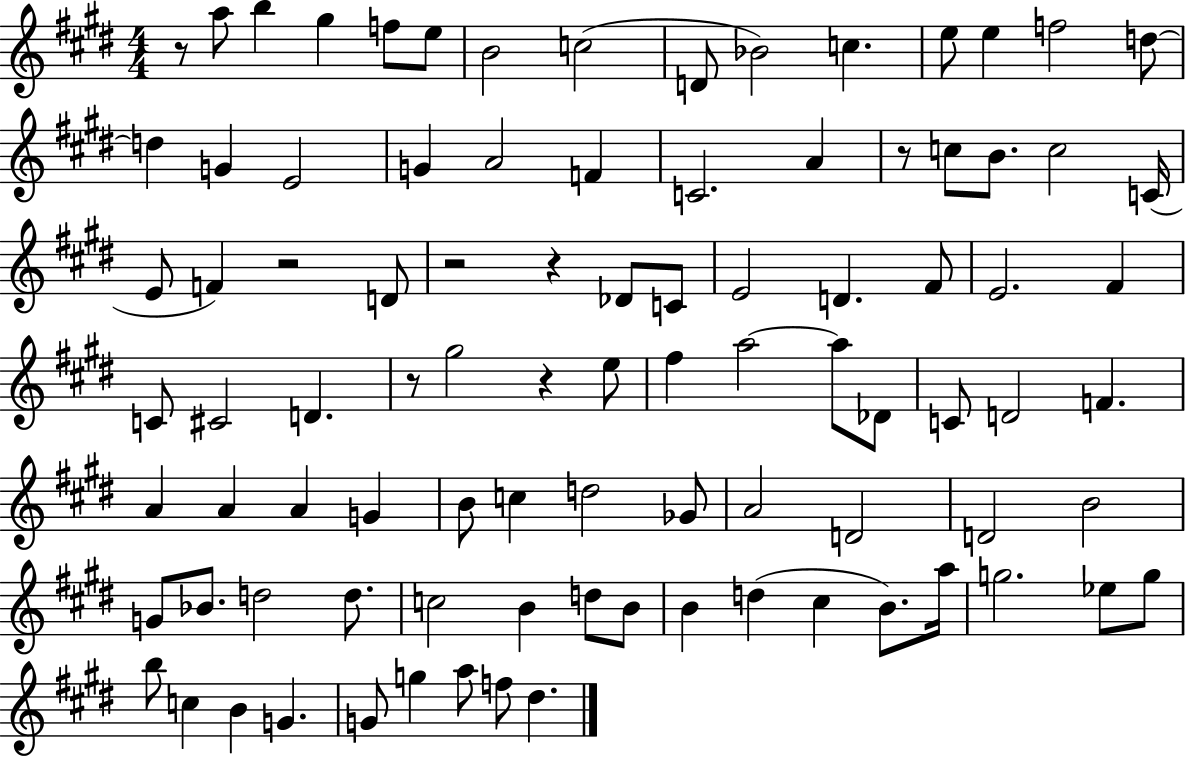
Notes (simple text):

R/e A5/e B5/q G#5/q F5/e E5/e B4/h C5/h D4/e Bb4/h C5/q. E5/e E5/q F5/h D5/e D5/q G4/q E4/h G4/q A4/h F4/q C4/h. A4/q R/e C5/e B4/e. C5/h C4/s E4/e F4/q R/h D4/e R/h R/q Db4/e C4/e E4/h D4/q. F#4/e E4/h. F#4/q C4/e C#4/h D4/q. R/e G#5/h R/q E5/e F#5/q A5/h A5/e Db4/e C4/e D4/h F4/q. A4/q A4/q A4/q G4/q B4/e C5/q D5/h Gb4/e A4/h D4/h D4/h B4/h G4/e Bb4/e. D5/h D5/e. C5/h B4/q D5/e B4/e B4/q D5/q C#5/q B4/e. A5/s G5/h. Eb5/e G5/e B5/e C5/q B4/q G4/q. G4/e G5/q A5/e F5/e D#5/q.